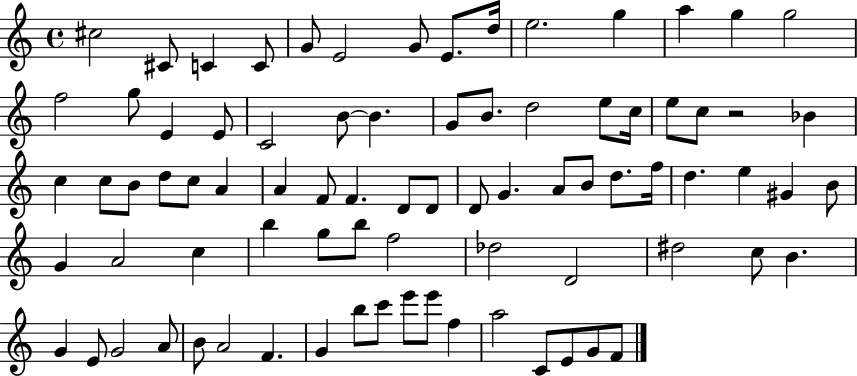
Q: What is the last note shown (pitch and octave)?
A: F4